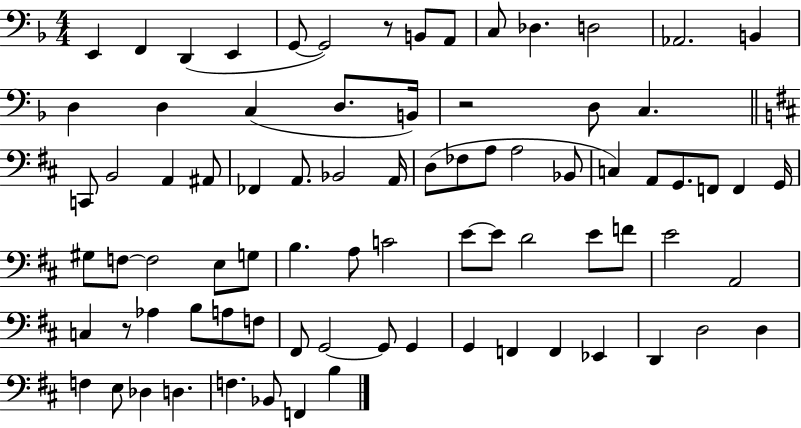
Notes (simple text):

E2/q F2/q D2/q E2/q G2/e G2/h R/e B2/e A2/e C3/e Db3/q. D3/h Ab2/h. B2/q D3/q D3/q C3/q D3/e. B2/s R/h D3/e C3/q. C2/e B2/h A2/q A#2/e Fb2/q A2/e. Bb2/h A2/s D3/e Fb3/e A3/e A3/h Bb2/e C3/q A2/e G2/e. F2/e F2/q G2/s G#3/e F3/e F3/h E3/e G3/e B3/q. A3/e C4/h E4/e E4/e D4/h E4/e F4/e E4/h A2/h C3/q R/e Ab3/q B3/e A3/e F3/e F#2/e G2/h G2/e G2/q G2/q F2/q F2/q Eb2/q D2/q D3/h D3/q F3/q E3/e Db3/q D3/q. F3/q. Bb2/e F2/q B3/q